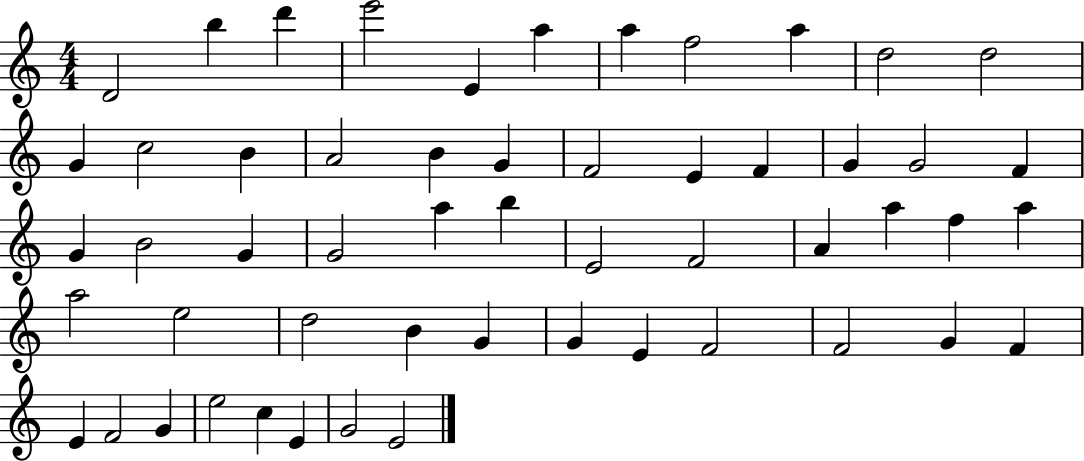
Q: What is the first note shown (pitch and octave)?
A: D4